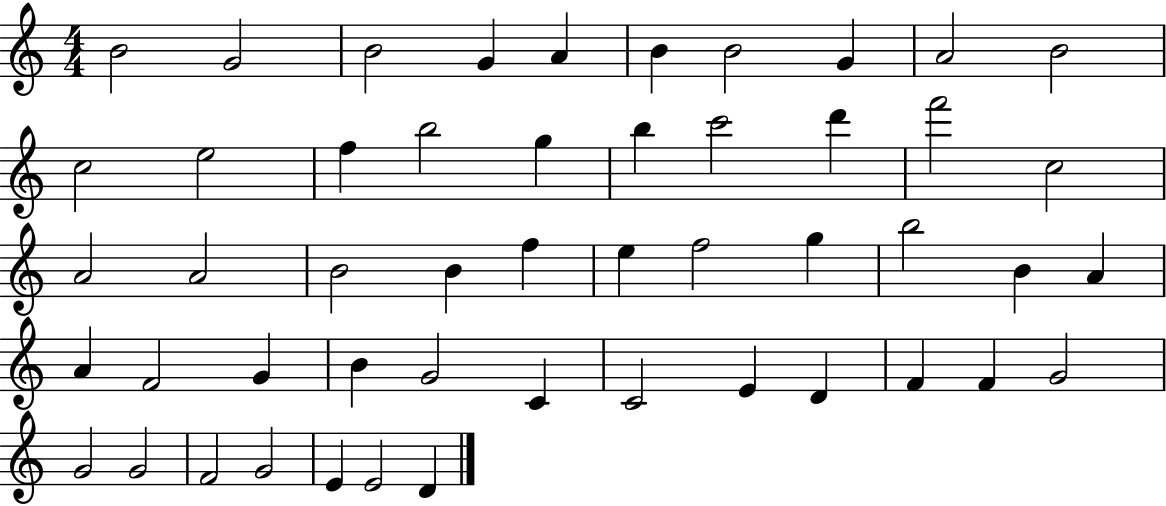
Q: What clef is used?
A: treble